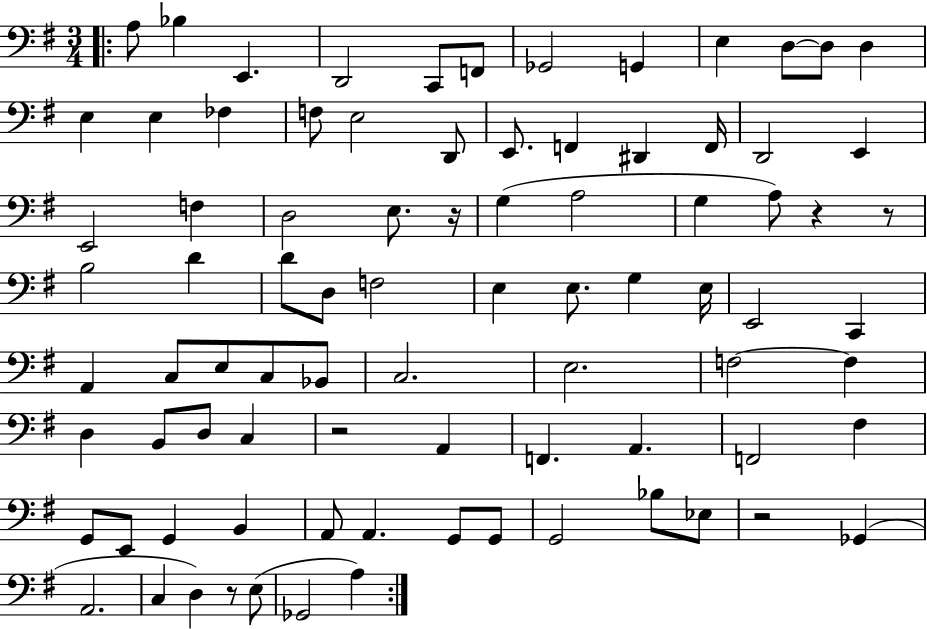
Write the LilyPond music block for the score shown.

{
  \clef bass
  \numericTimeSignature
  \time 3/4
  \key g \major
  \repeat volta 2 { \bar ".|:" a8 bes4 e,4. | d,2 c,8 f,8 | ges,2 g,4 | e4 d8~ d8 d4 | \break e4 e4 fes4 | f8 e2 d,8 | e,8. f,4 dis,4 f,16 | d,2 e,4 | \break e,2 f4 | d2 e8. r16 | g4( a2 | g4 a8) r4 r8 | \break b2 d'4 | d'8 d8 f2 | e4 e8. g4 e16 | e,2 c,4 | \break a,4 c8 e8 c8 bes,8 | c2. | e2. | f2~ f4 | \break d4 b,8 d8 c4 | r2 a,4 | f,4. a,4. | f,2 fis4 | \break g,8 e,8 g,4 b,4 | a,8 a,4. g,8 g,8 | g,2 bes8 ees8 | r2 ges,4( | \break a,2. | c4 d4) r8 e8( | ges,2 a4) | }
}